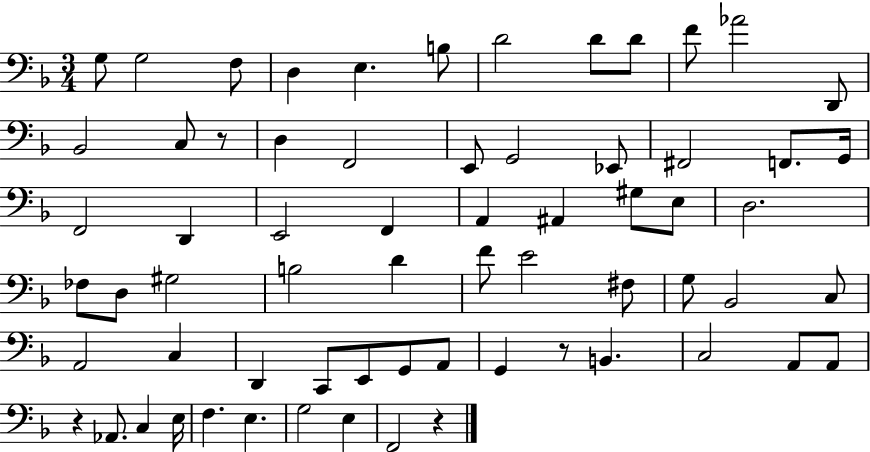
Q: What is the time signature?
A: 3/4